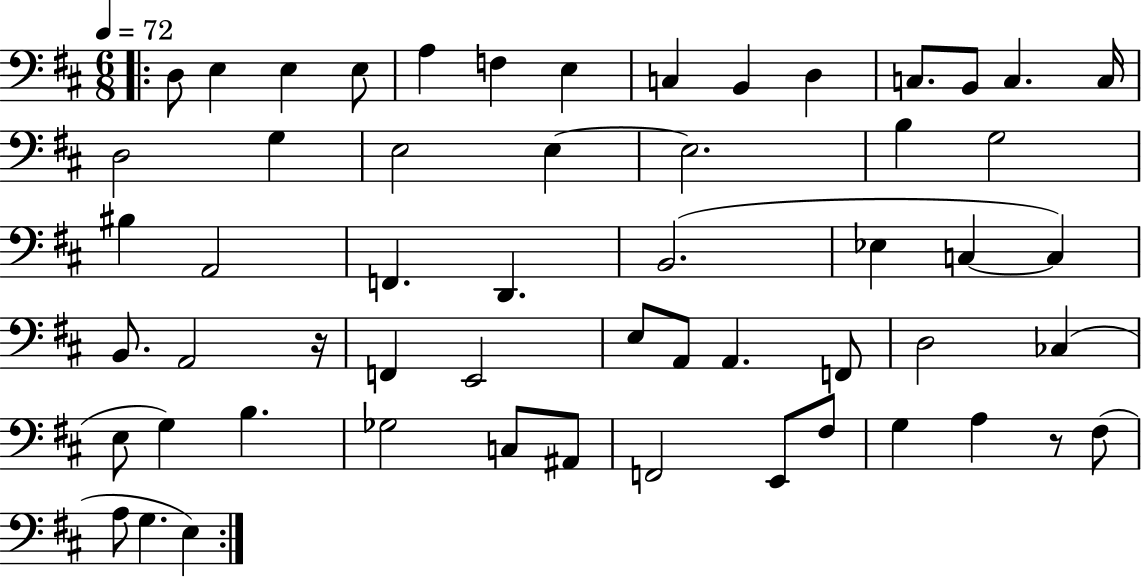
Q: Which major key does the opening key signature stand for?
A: D major